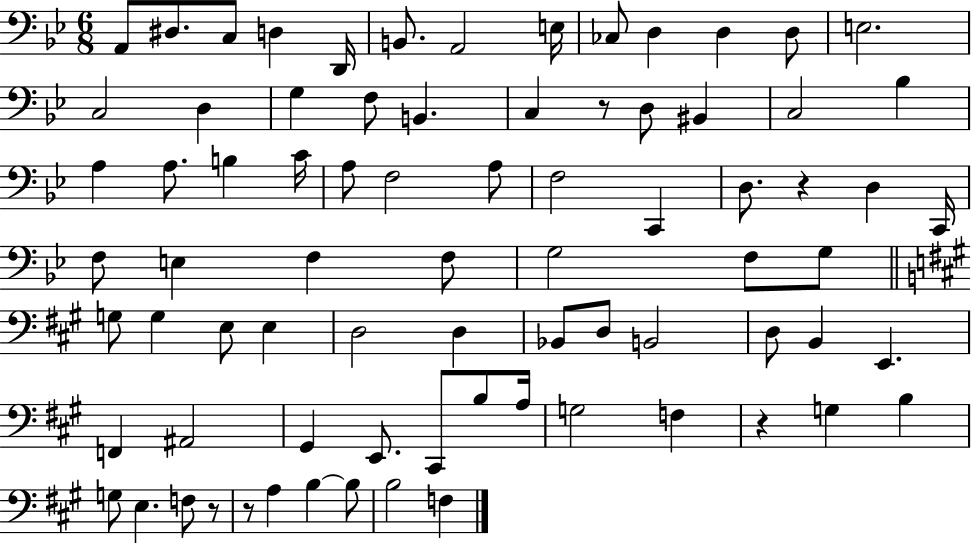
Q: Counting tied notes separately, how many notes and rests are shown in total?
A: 78